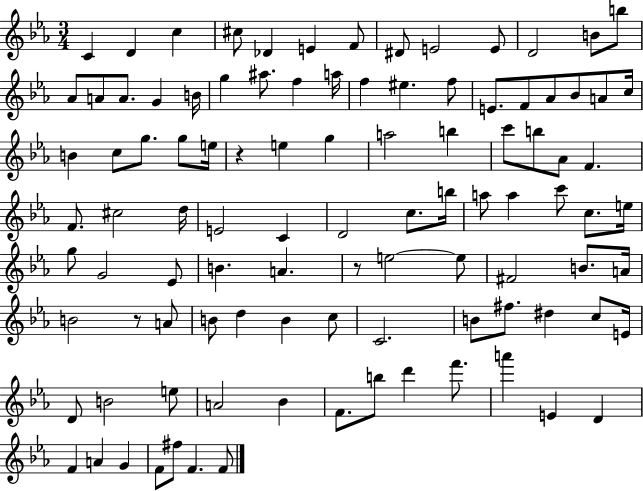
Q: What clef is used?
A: treble